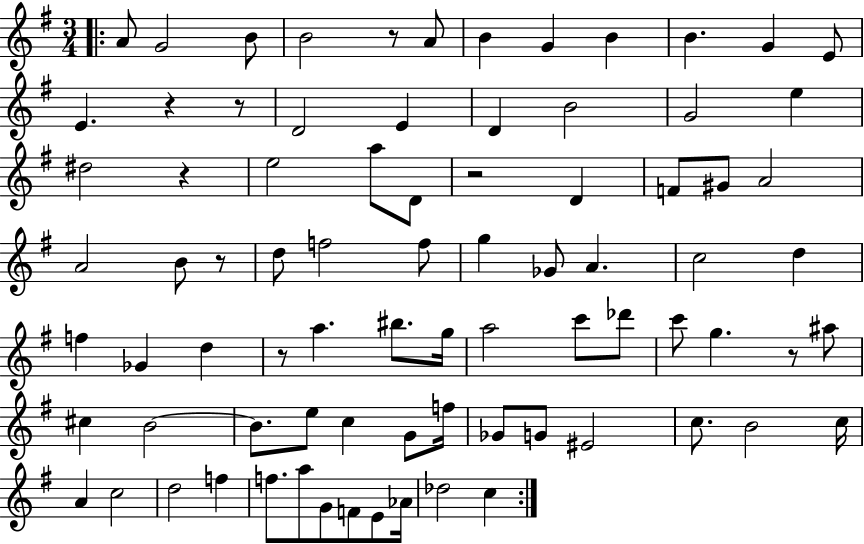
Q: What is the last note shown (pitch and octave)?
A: C5